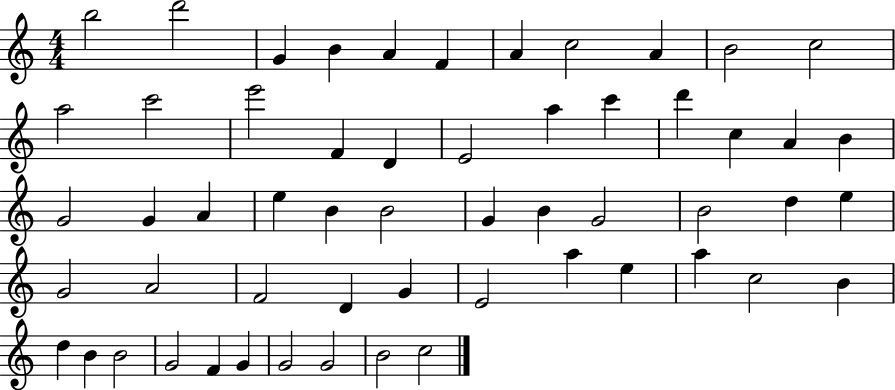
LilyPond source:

{
  \clef treble
  \numericTimeSignature
  \time 4/4
  \key c \major
  b''2 d'''2 | g'4 b'4 a'4 f'4 | a'4 c''2 a'4 | b'2 c''2 | \break a''2 c'''2 | e'''2 f'4 d'4 | e'2 a''4 c'''4 | d'''4 c''4 a'4 b'4 | \break g'2 g'4 a'4 | e''4 b'4 b'2 | g'4 b'4 g'2 | b'2 d''4 e''4 | \break g'2 a'2 | f'2 d'4 g'4 | e'2 a''4 e''4 | a''4 c''2 b'4 | \break d''4 b'4 b'2 | g'2 f'4 g'4 | g'2 g'2 | b'2 c''2 | \break \bar "|."
}